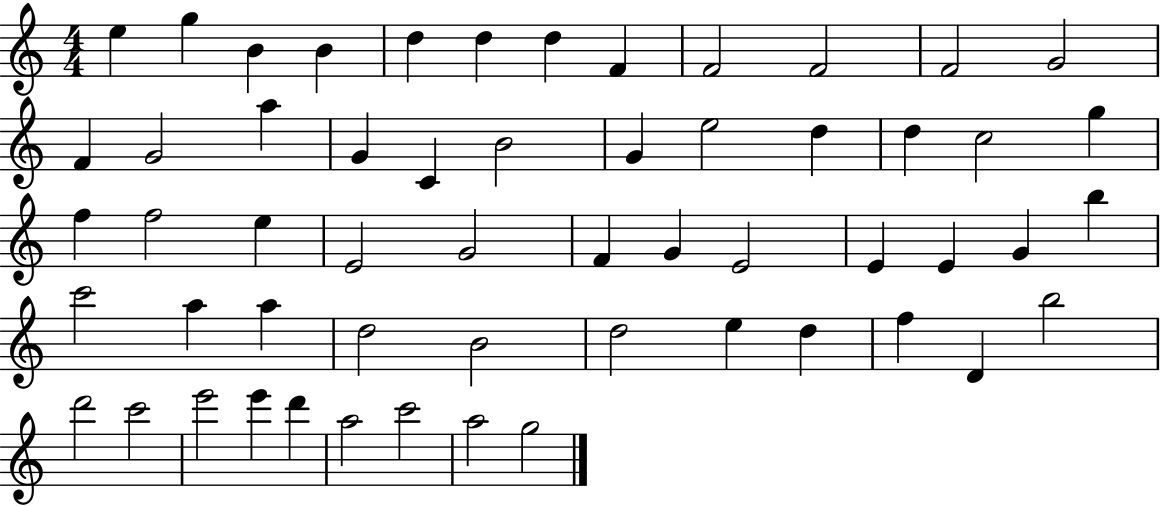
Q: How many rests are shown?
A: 0